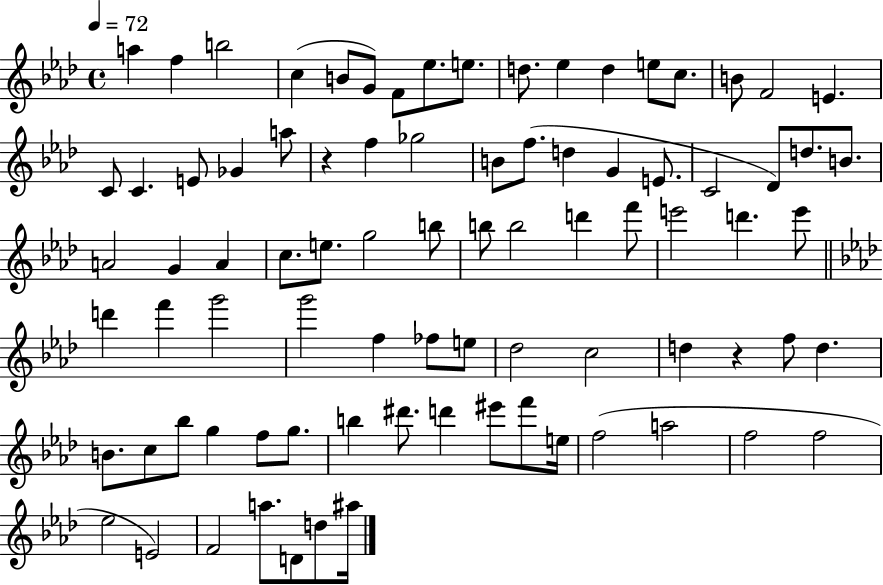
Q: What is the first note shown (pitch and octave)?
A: A5